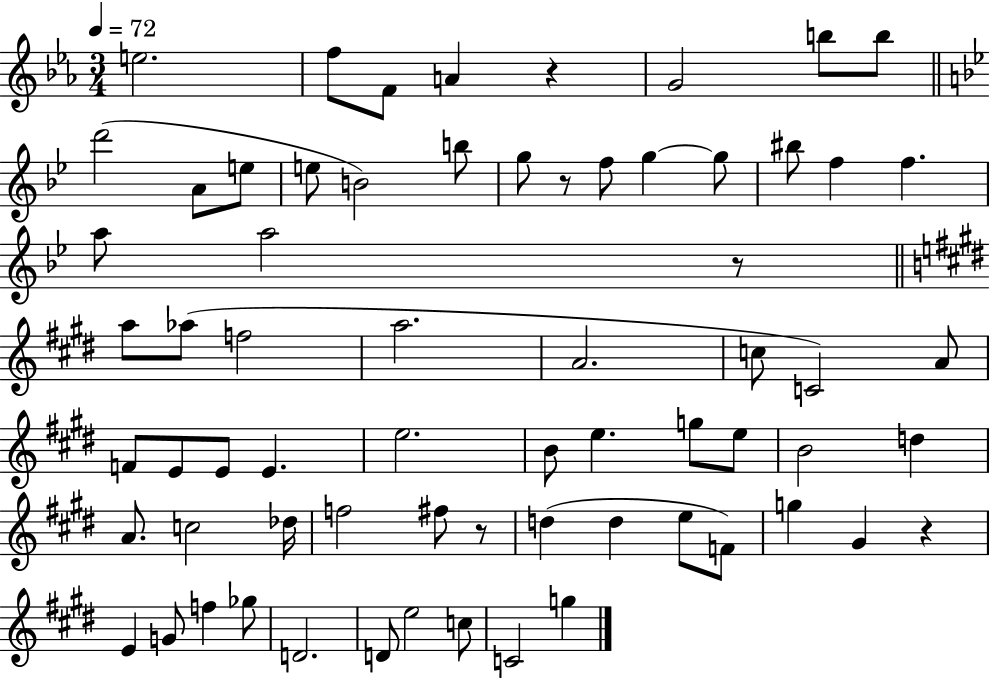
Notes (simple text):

E5/h. F5/e F4/e A4/q R/q G4/h B5/e B5/e D6/h A4/e E5/e E5/e B4/h B5/e G5/e R/e F5/e G5/q G5/e B#5/e F5/q F5/q. A5/e A5/h R/e A5/e Ab5/e F5/h A5/h. A4/h. C5/e C4/h A4/e F4/e E4/e E4/e E4/q. E5/h. B4/e E5/q. G5/e E5/e B4/h D5/q A4/e. C5/h Db5/s F5/h F#5/e R/e D5/q D5/q E5/e F4/e G5/q G#4/q R/q E4/q G4/e F5/q Gb5/e D4/h. D4/e E5/h C5/e C4/h G5/q